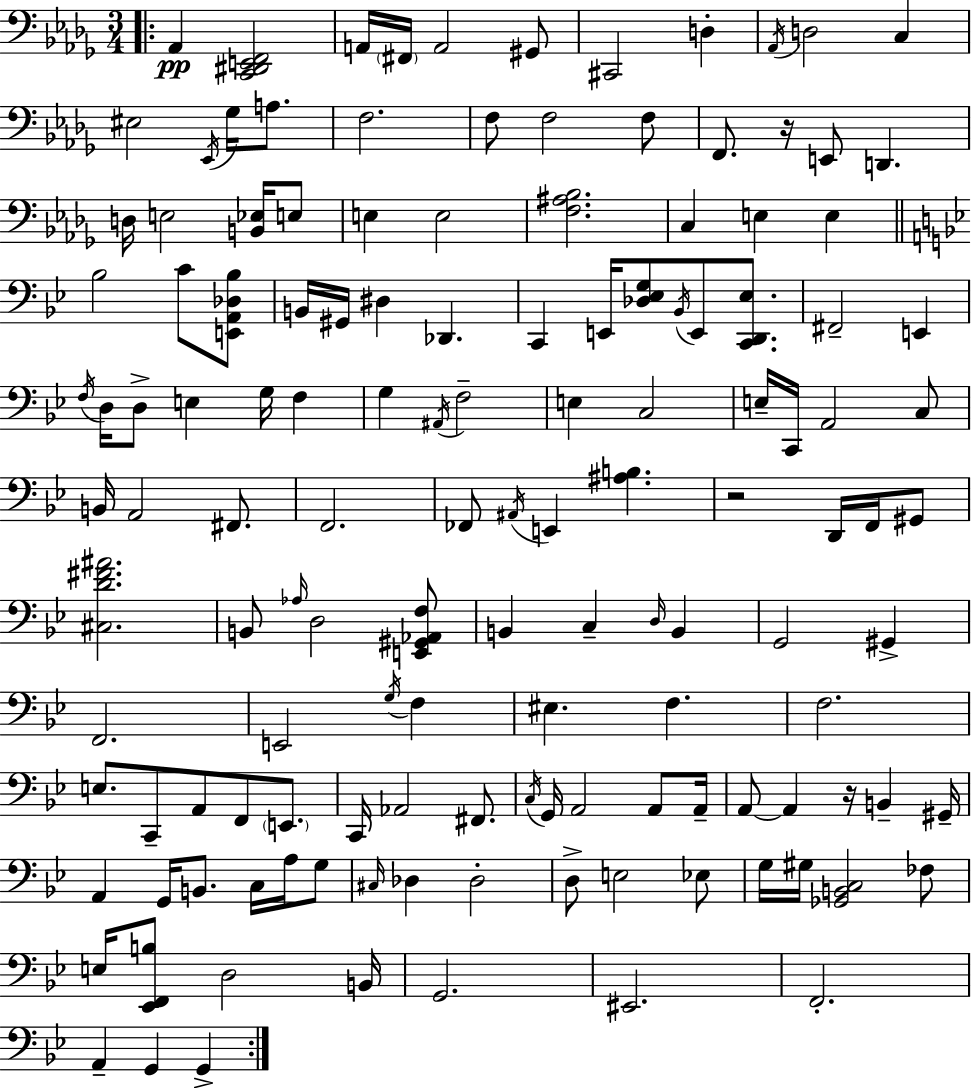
{
  \clef bass
  \numericTimeSignature
  \time 3/4
  \key bes \minor
  \repeat volta 2 { \bar ".|:" aes,4\pp <c, dis, e, f,>2 | a,16 \parenthesize fis,16 a,2 gis,8 | cis,2 d4-. | \acciaccatura { aes,16 } d2 c4 | \break eis2 \acciaccatura { ees,16 } ges16 a8. | f2. | f8 f2 f8 | f,8. r16 e,8 d,4. | \break d16 e2 <b, ees>16 e8 | e4 e2 | <f ais bes>2. | c4 e4 e4 | \break \bar "||" \break \key g \minor bes2 c'8 <e, a, des bes>8 | b,16 gis,16 dis4 des,4. | c,4 e,16 <des ees g>8 \acciaccatura { bes,16 } e,8 <c, d, ees>8. | fis,2-- e,4 | \break \acciaccatura { f16 } d16 d8-> e4 g16 f4 | g4 \acciaccatura { ais,16 } f2-- | e4 c2 | e16-- c,16 a,2 c8 | \break b,16 a,2 fis,8. | f,2. | fes,8 \acciaccatura { ais,16 } e,4 <ais b>4. | r2 d,16 f,16 gis,8 | \break <cis d' fis' ais'>2. | b,8 \grace { aes16 } d2 <e, gis, aes, f>8 | b,4 c4-- \grace { d16 } b,4 | g,2 gis,4-> | \break f,2. | e,2 \acciaccatura { g16 } f4 | eis4. f4. | f2. | \break e8. c,8-- a,8 f,8 \parenthesize e,8. | c,16 aes,2 fis,8. | \acciaccatura { c16 } g,16 a,2 a,8 a,16-- | a,8~ a,4 r16 b,4-- gis,16-- | \break a,4 g,16 b,8. c16 a16 g8 | \grace { cis16 } des4 des2-. | d8-> e2 ees8 | g16 gis16 <ges, b, c>2 fes8 | \break e16 <ees, f, b>8 d2 b,16 | g,2. | eis,2. | f,2.-. | \break a,4-- g,4 g,4-> | }
}